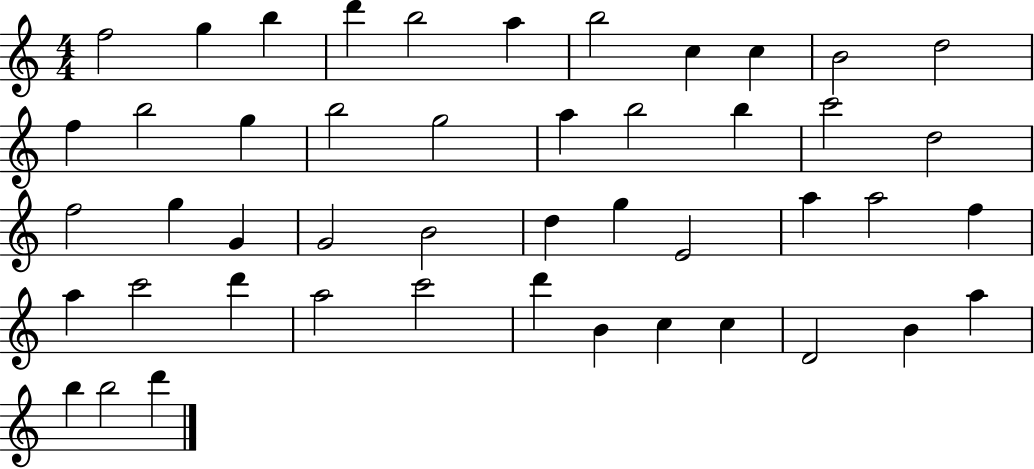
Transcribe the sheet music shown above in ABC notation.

X:1
T:
M:4/4
L:1/8
K:C
f4 g2 b2 | d'2 b4 a2 | b4 c2 c2 | B4 d4 |
f2 b4 g2 | b4 g4 | a2 b4 b2 | c'4 d4 |
f4 g2 G2 | G4 B4 | d2 g2 E4 | a2 a4 f2 |
a2 c'4 d'2 | a4 c'4 | d'2 B2 c2 c2 | D4 B2 a2 |
b2 b4 d'2 |]